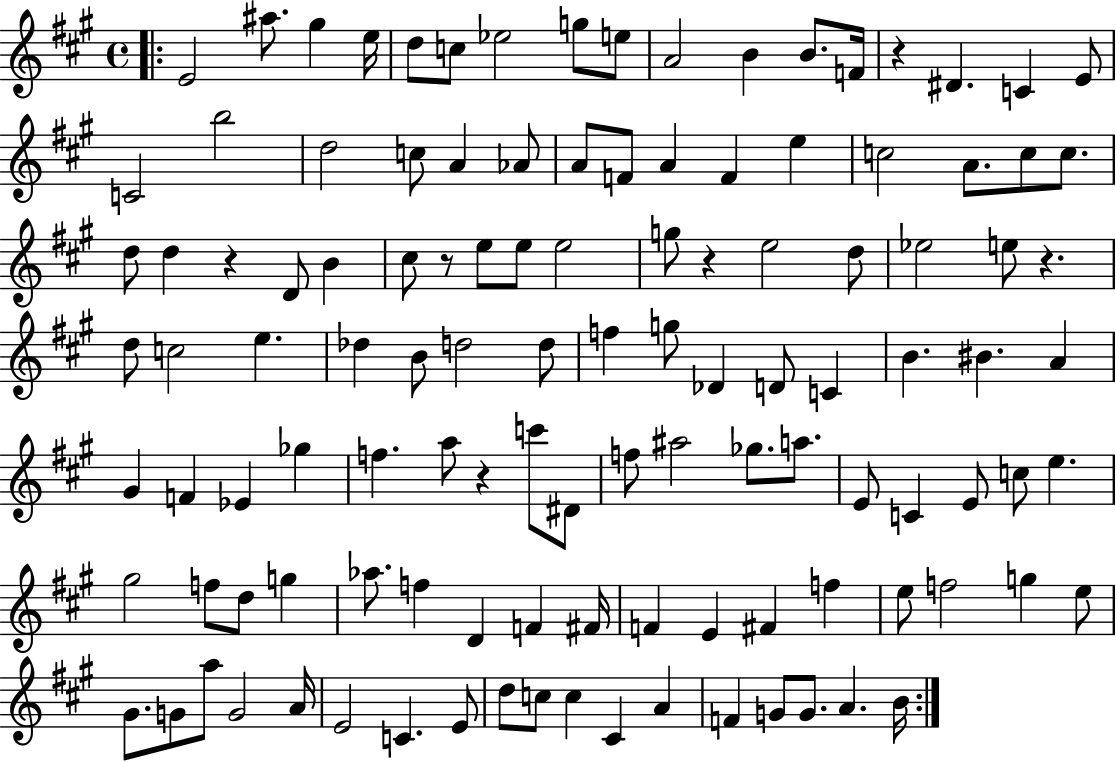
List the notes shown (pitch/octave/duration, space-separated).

E4/h A#5/e. G#5/q E5/s D5/e C5/e Eb5/h G5/e E5/e A4/h B4/q B4/e. F4/s R/q D#4/q. C4/q E4/e C4/h B5/h D5/h C5/e A4/q Ab4/e A4/e F4/e A4/q F4/q E5/q C5/h A4/e. C5/e C5/e. D5/e D5/q R/q D4/e B4/q C#5/e R/e E5/e E5/e E5/h G5/e R/q E5/h D5/e Eb5/h E5/e R/q. D5/e C5/h E5/q. Db5/q B4/e D5/h D5/e F5/q G5/e Db4/q D4/e C4/q B4/q. B#4/q. A4/q G#4/q F4/q Eb4/q Gb5/q F5/q. A5/e R/q C6/e D#4/e F5/e A#5/h Gb5/e. A5/e. E4/e C4/q E4/e C5/e E5/q. G#5/h F5/e D5/e G5/q Ab5/e. F5/q D4/q F4/q F#4/s F4/q E4/q F#4/q F5/q E5/e F5/h G5/q E5/e G#4/e. G4/e A5/e G4/h A4/s E4/h C4/q. E4/e D5/e C5/e C5/q C#4/q A4/q F4/q G4/e G4/e. A4/q. B4/s